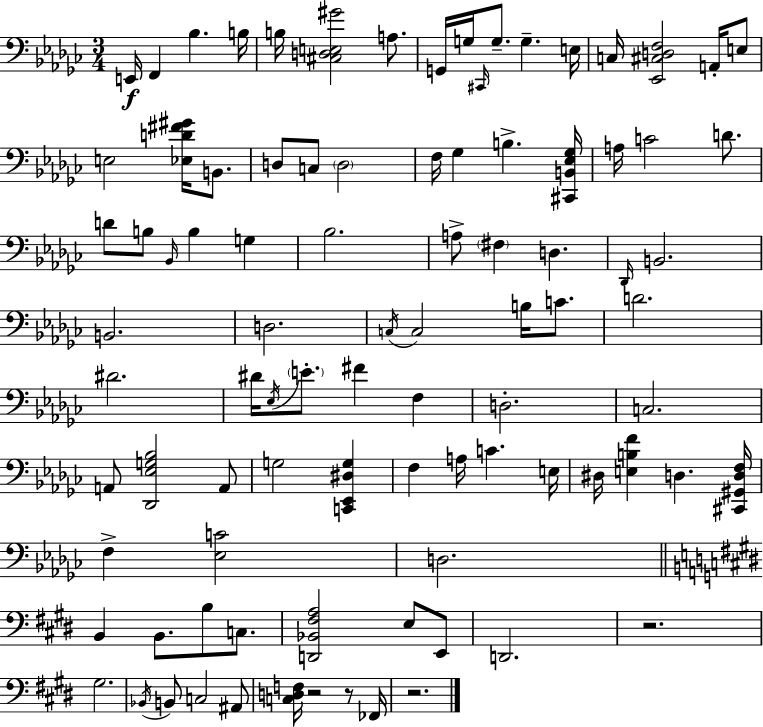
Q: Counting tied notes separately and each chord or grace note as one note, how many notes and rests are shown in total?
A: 91